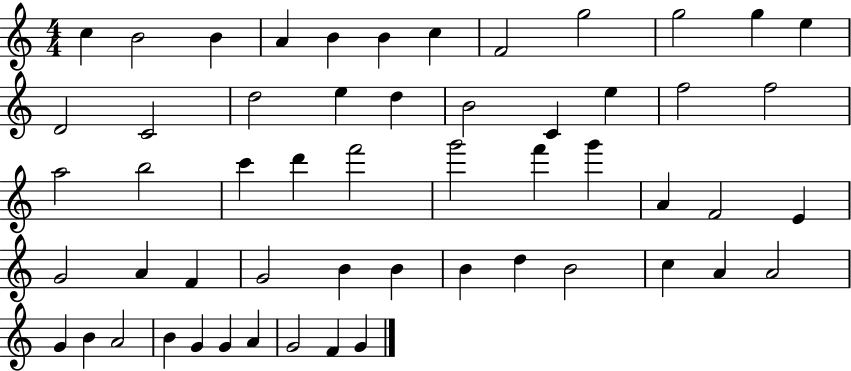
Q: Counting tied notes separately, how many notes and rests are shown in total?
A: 55